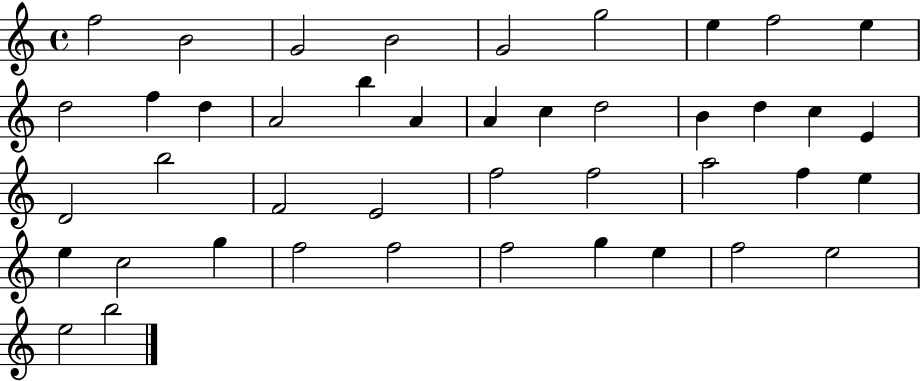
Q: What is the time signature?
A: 4/4